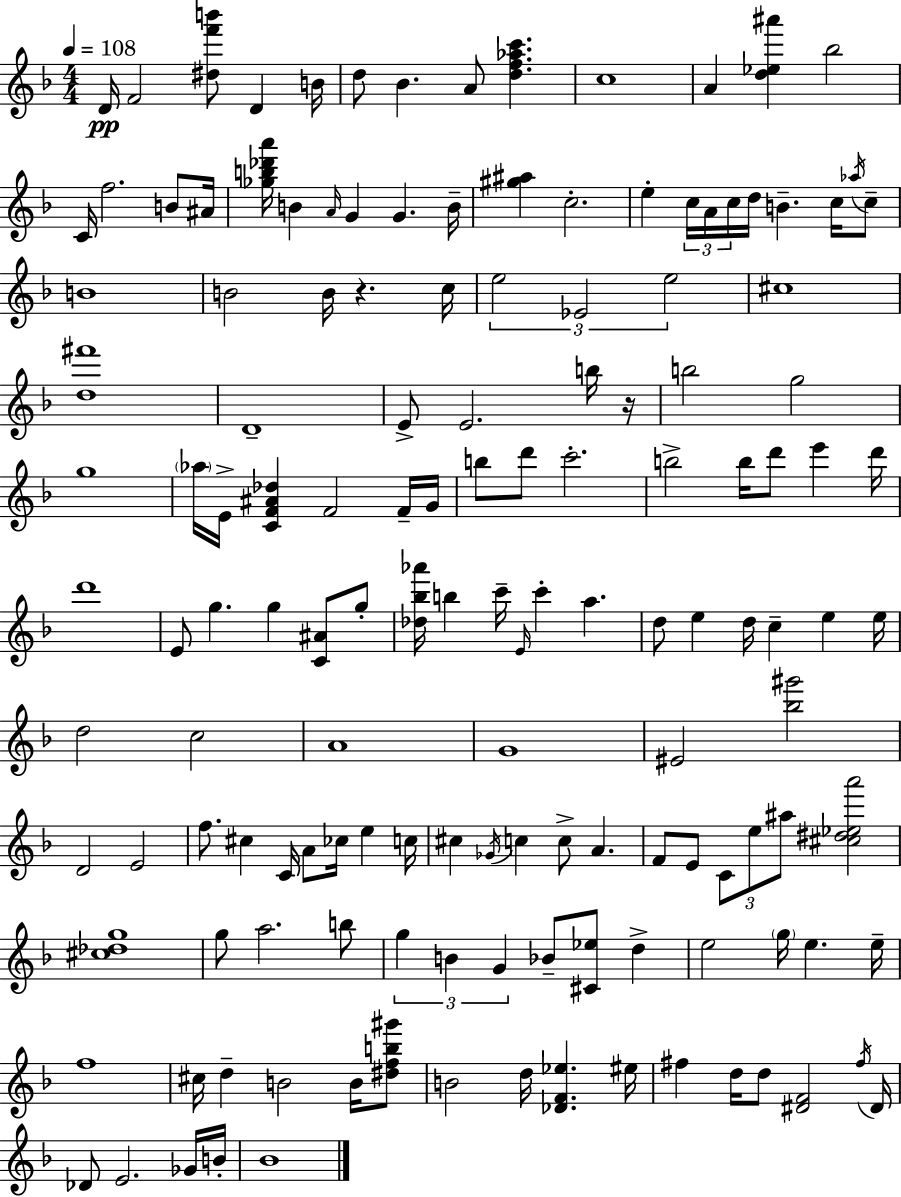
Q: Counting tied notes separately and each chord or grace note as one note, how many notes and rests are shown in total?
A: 145